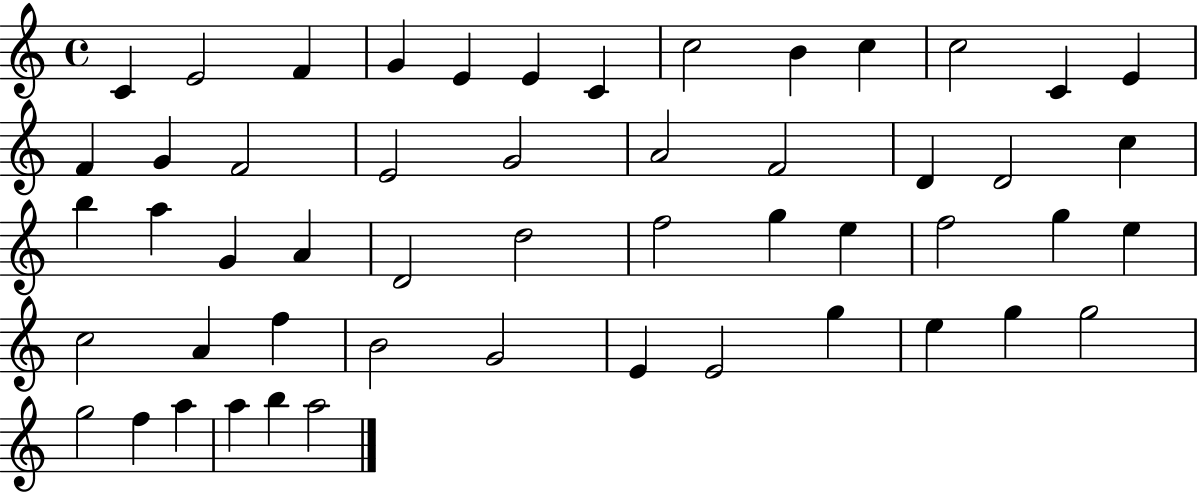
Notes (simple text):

C4/q E4/h F4/q G4/q E4/q E4/q C4/q C5/h B4/q C5/q C5/h C4/q E4/q F4/q G4/q F4/h E4/h G4/h A4/h F4/h D4/q D4/h C5/q B5/q A5/q G4/q A4/q D4/h D5/h F5/h G5/q E5/q F5/h G5/q E5/q C5/h A4/q F5/q B4/h G4/h E4/q E4/h G5/q E5/q G5/q G5/h G5/h F5/q A5/q A5/q B5/q A5/h